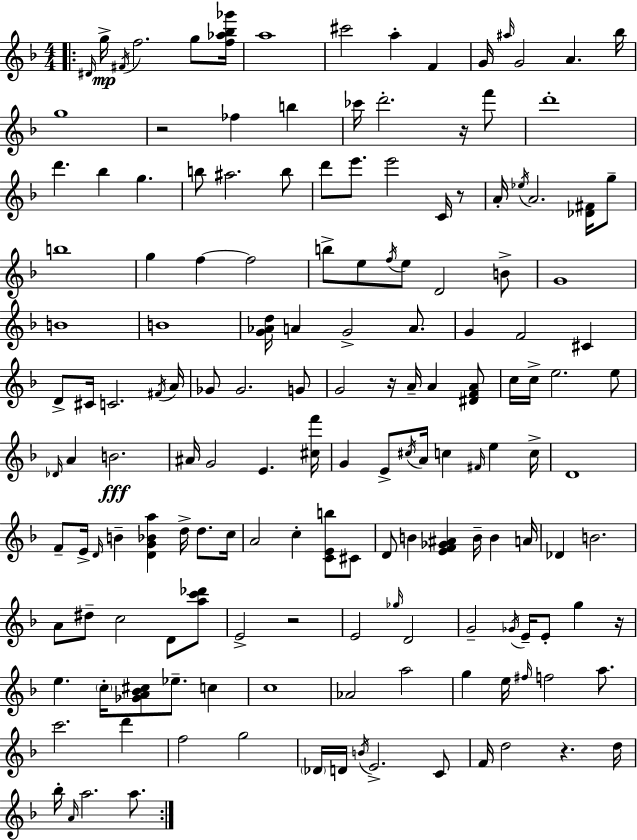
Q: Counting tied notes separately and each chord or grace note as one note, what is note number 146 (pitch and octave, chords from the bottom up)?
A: F4